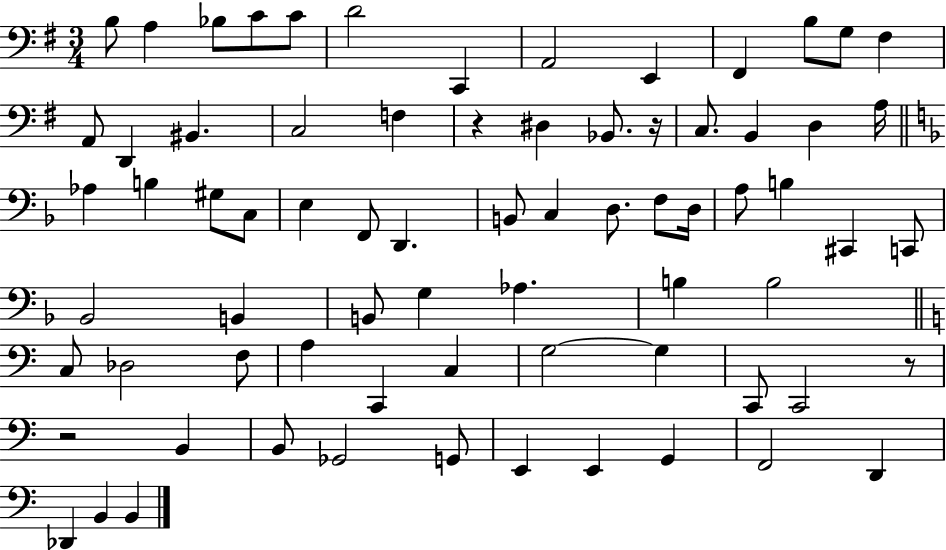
B3/e A3/q Bb3/e C4/e C4/e D4/h C2/q A2/h E2/q F#2/q B3/e G3/e F#3/q A2/e D2/q B#2/q. C3/h F3/q R/q D#3/q Bb2/e. R/s C3/e. B2/q D3/q A3/s Ab3/q B3/q G#3/e C3/e E3/q F2/e D2/q. B2/e C3/q D3/e. F3/e D3/s A3/e B3/q C#2/q C2/e Bb2/h B2/q B2/e G3/q Ab3/q. B3/q B3/h C3/e Db3/h F3/e A3/q C2/q C3/q G3/h G3/q C2/e C2/h R/e R/h B2/q B2/e Gb2/h G2/e E2/q E2/q G2/q F2/h D2/q Db2/q B2/q B2/q